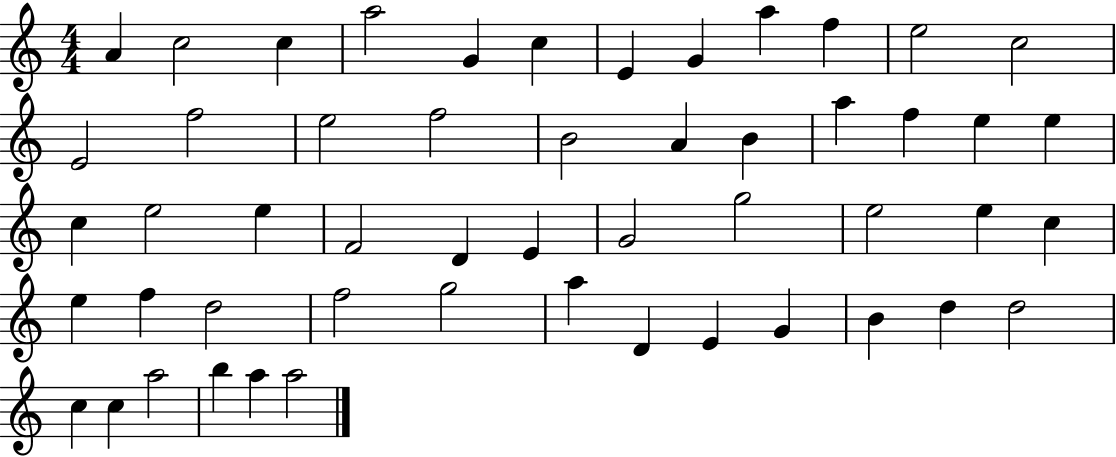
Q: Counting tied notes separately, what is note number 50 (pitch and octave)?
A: B5